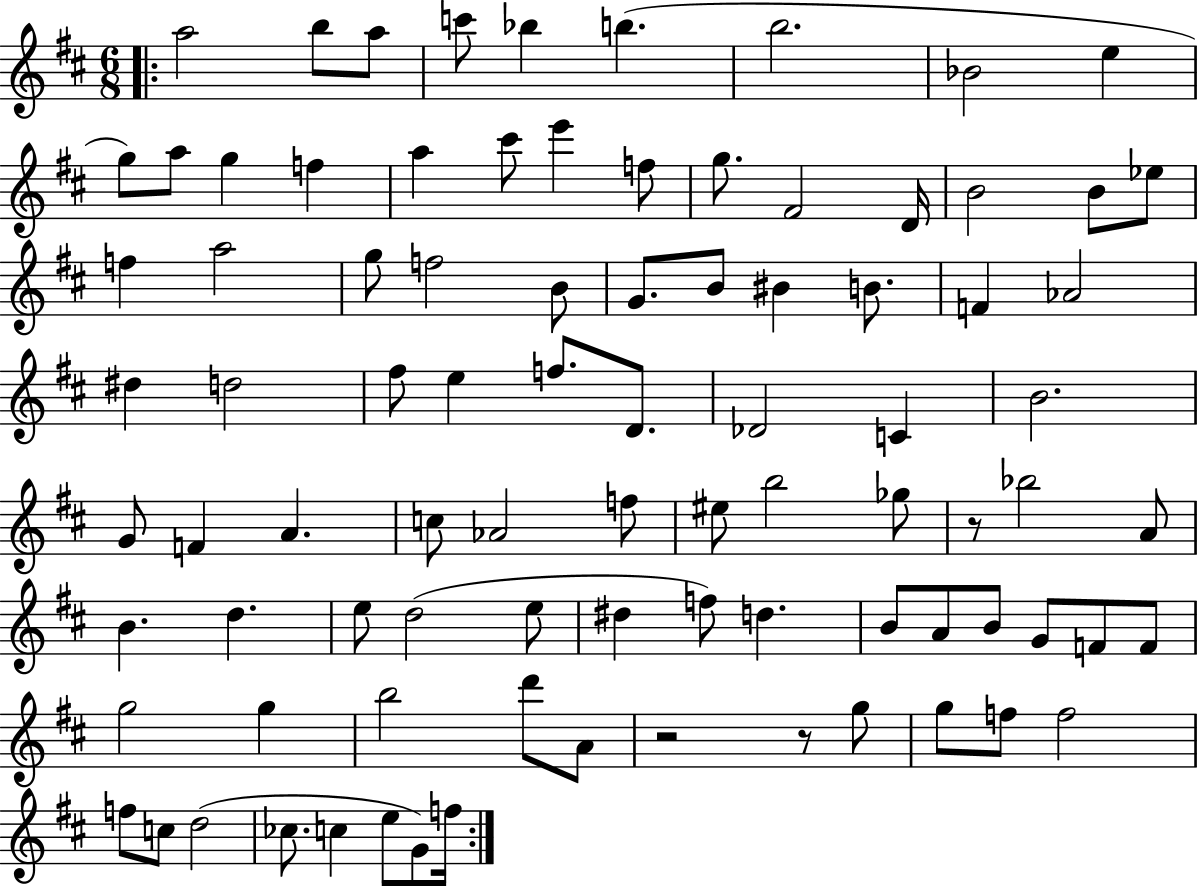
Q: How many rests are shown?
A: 3